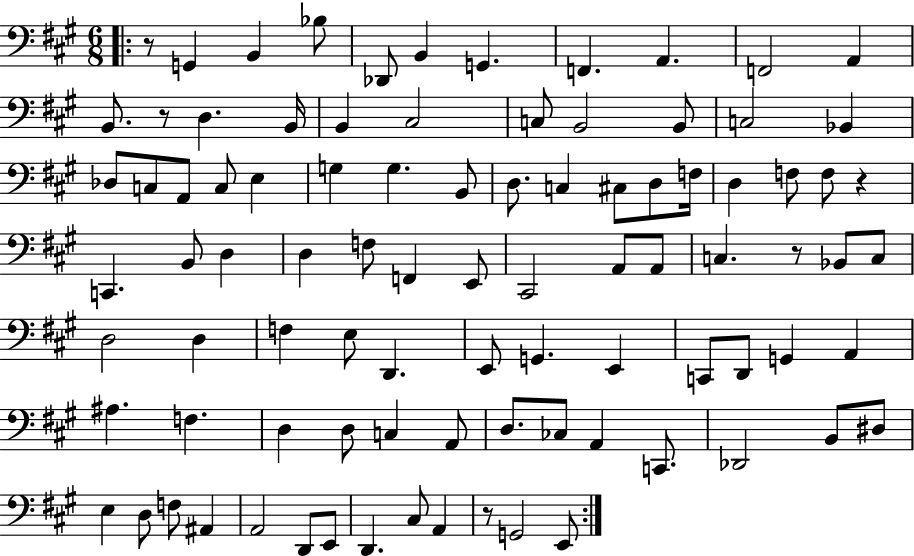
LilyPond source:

{
  \clef bass
  \numericTimeSignature
  \time 6/8
  \key a \major
  \repeat volta 2 { \bar ".|:" r8 g,4 b,4 bes8 | des,8 b,4 g,4. | f,4. a,4. | f,2 a,4 | \break b,8. r8 d4. b,16 | b,4 cis2 | c8 b,2 b,8 | c2 bes,4 | \break des8 c8 a,8 c8 e4 | g4 g4. b,8 | d8. c4 cis8 d8 f16 | d4 f8 f8 r4 | \break c,4. b,8 d4 | d4 f8 f,4 e,8 | cis,2 a,8 a,8 | c4. r8 bes,8 c8 | \break d2 d4 | f4 e8 d,4. | e,8 g,4. e,4 | c,8 d,8 g,4 a,4 | \break ais4. f4. | d4 d8 c4 a,8 | d8. ces8 a,4 c,8. | des,2 b,8 dis8 | \break e4 d8 f8 ais,4 | a,2 d,8 e,8 | d,4. cis8 a,4 | r8 g,2 e,8 | \break }
}